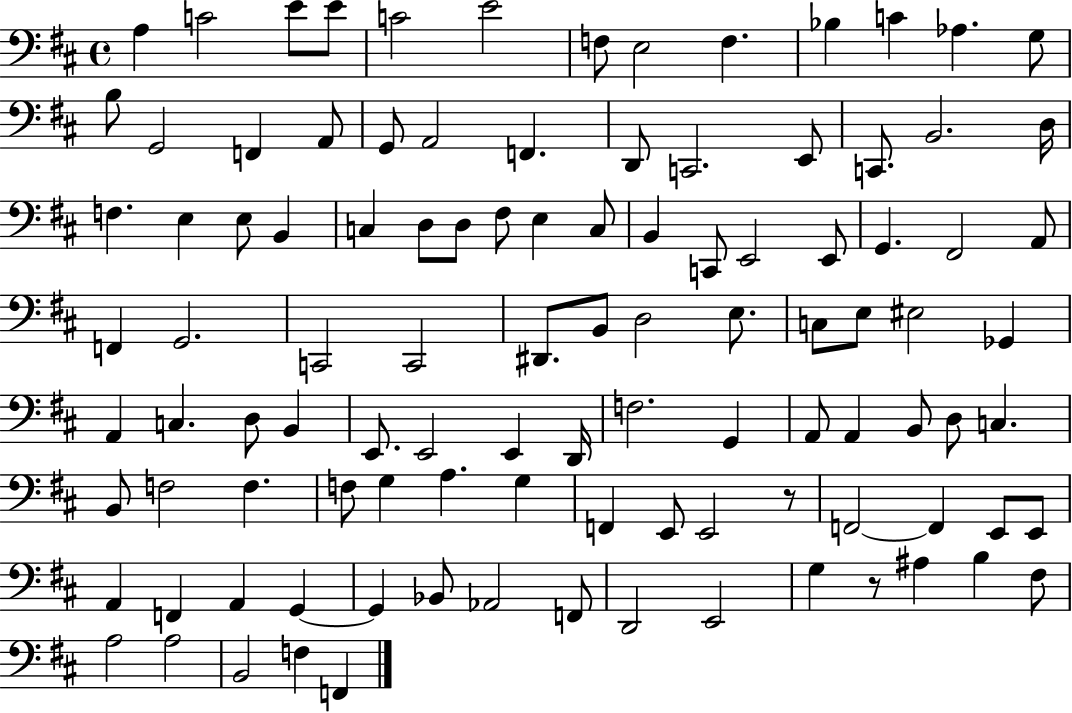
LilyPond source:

{
  \clef bass
  \time 4/4
  \defaultTimeSignature
  \key d \major
  a4 c'2 e'8 e'8 | c'2 e'2 | f8 e2 f4. | bes4 c'4 aes4. g8 | \break b8 g,2 f,4 a,8 | g,8 a,2 f,4. | d,8 c,2. e,8 | c,8. b,2. d16 | \break f4. e4 e8 b,4 | c4 d8 d8 fis8 e4 c8 | b,4 c,8 e,2 e,8 | g,4. fis,2 a,8 | \break f,4 g,2. | c,2 c,2 | dis,8. b,8 d2 e8. | c8 e8 eis2 ges,4 | \break a,4 c4. d8 b,4 | e,8. e,2 e,4 d,16 | f2. g,4 | a,8 a,4 b,8 d8 c4. | \break b,8 f2 f4. | f8 g4 a4. g4 | f,4 e,8 e,2 r8 | f,2~ f,4 e,8 e,8 | \break a,4 f,4 a,4 g,4~ | g,4 bes,8 aes,2 f,8 | d,2 e,2 | g4 r8 ais4 b4 fis8 | \break a2 a2 | b,2 f4 f,4 | \bar "|."
}